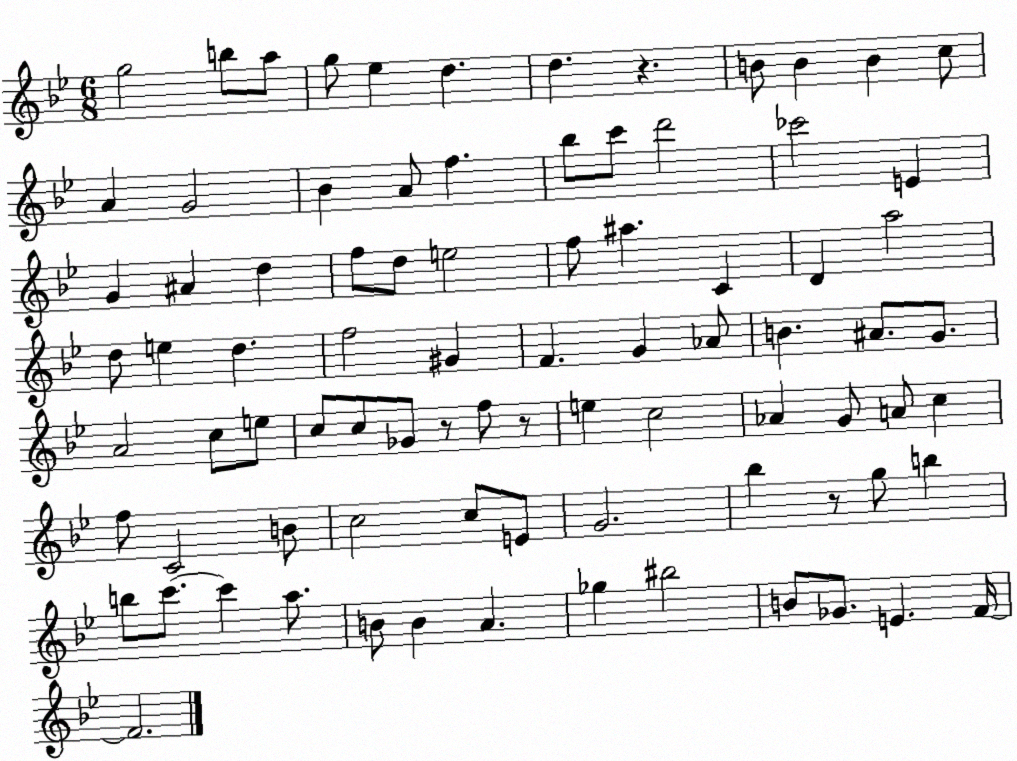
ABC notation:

X:1
T:
M:6/8
L:1/8
K:Bb
g4 =b a | g e2 d3 | d3 z3 | =B =B2 =B2 c |
A2 G4 | B2 A f3 | b c' d'4 | _c'4 =E2 |
G2 ^A2 d2 | f d =e4 | f ^a3 C2 | D2 a4 |
d =e2 d3 | f4 ^G2 | F3 G2 _A | =B3 ^A3/2 G3/2 |
A4 c =e | c c _G z f z | =e2 c4 | _A2 G =A c2 |
f C4 =B | c4 c =E | G6 | b2 z g =b2 |
=b c'3/2- c'2 a3/2 | =B =B2 A3 | _g2 ^b4 | =B _G3/2 =E3 F/2- |
F6 |]